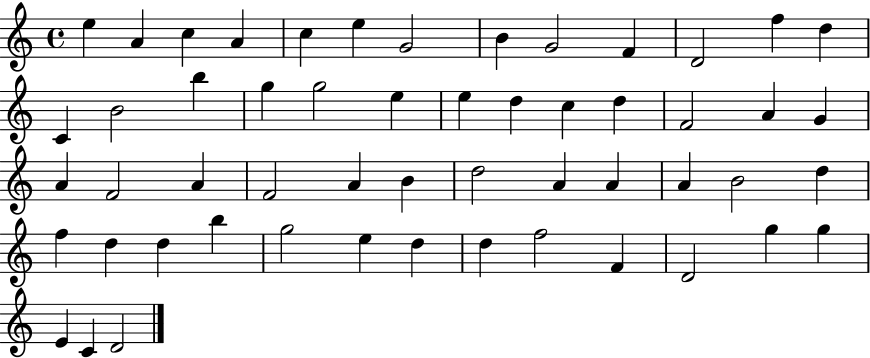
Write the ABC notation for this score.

X:1
T:
M:C
L:1/8
K:C
e2 A2 c2 A2 | c2 e2 G4 | B2 G4 F2 | D4 f2 d2 |
C2 B4 b2 | g2 g4 e2 | e2 d2 c2 d2 | F4 A2 G2 |
A2 F4 A2 | F4 A2 B2 | d4 A2 A2 | A2 B4 d2 |
f2 d2 d2 b2 | g4 e2 d2 | d2 f4 F2 | D4 g2 g2 |
E2 C2 D4 |]